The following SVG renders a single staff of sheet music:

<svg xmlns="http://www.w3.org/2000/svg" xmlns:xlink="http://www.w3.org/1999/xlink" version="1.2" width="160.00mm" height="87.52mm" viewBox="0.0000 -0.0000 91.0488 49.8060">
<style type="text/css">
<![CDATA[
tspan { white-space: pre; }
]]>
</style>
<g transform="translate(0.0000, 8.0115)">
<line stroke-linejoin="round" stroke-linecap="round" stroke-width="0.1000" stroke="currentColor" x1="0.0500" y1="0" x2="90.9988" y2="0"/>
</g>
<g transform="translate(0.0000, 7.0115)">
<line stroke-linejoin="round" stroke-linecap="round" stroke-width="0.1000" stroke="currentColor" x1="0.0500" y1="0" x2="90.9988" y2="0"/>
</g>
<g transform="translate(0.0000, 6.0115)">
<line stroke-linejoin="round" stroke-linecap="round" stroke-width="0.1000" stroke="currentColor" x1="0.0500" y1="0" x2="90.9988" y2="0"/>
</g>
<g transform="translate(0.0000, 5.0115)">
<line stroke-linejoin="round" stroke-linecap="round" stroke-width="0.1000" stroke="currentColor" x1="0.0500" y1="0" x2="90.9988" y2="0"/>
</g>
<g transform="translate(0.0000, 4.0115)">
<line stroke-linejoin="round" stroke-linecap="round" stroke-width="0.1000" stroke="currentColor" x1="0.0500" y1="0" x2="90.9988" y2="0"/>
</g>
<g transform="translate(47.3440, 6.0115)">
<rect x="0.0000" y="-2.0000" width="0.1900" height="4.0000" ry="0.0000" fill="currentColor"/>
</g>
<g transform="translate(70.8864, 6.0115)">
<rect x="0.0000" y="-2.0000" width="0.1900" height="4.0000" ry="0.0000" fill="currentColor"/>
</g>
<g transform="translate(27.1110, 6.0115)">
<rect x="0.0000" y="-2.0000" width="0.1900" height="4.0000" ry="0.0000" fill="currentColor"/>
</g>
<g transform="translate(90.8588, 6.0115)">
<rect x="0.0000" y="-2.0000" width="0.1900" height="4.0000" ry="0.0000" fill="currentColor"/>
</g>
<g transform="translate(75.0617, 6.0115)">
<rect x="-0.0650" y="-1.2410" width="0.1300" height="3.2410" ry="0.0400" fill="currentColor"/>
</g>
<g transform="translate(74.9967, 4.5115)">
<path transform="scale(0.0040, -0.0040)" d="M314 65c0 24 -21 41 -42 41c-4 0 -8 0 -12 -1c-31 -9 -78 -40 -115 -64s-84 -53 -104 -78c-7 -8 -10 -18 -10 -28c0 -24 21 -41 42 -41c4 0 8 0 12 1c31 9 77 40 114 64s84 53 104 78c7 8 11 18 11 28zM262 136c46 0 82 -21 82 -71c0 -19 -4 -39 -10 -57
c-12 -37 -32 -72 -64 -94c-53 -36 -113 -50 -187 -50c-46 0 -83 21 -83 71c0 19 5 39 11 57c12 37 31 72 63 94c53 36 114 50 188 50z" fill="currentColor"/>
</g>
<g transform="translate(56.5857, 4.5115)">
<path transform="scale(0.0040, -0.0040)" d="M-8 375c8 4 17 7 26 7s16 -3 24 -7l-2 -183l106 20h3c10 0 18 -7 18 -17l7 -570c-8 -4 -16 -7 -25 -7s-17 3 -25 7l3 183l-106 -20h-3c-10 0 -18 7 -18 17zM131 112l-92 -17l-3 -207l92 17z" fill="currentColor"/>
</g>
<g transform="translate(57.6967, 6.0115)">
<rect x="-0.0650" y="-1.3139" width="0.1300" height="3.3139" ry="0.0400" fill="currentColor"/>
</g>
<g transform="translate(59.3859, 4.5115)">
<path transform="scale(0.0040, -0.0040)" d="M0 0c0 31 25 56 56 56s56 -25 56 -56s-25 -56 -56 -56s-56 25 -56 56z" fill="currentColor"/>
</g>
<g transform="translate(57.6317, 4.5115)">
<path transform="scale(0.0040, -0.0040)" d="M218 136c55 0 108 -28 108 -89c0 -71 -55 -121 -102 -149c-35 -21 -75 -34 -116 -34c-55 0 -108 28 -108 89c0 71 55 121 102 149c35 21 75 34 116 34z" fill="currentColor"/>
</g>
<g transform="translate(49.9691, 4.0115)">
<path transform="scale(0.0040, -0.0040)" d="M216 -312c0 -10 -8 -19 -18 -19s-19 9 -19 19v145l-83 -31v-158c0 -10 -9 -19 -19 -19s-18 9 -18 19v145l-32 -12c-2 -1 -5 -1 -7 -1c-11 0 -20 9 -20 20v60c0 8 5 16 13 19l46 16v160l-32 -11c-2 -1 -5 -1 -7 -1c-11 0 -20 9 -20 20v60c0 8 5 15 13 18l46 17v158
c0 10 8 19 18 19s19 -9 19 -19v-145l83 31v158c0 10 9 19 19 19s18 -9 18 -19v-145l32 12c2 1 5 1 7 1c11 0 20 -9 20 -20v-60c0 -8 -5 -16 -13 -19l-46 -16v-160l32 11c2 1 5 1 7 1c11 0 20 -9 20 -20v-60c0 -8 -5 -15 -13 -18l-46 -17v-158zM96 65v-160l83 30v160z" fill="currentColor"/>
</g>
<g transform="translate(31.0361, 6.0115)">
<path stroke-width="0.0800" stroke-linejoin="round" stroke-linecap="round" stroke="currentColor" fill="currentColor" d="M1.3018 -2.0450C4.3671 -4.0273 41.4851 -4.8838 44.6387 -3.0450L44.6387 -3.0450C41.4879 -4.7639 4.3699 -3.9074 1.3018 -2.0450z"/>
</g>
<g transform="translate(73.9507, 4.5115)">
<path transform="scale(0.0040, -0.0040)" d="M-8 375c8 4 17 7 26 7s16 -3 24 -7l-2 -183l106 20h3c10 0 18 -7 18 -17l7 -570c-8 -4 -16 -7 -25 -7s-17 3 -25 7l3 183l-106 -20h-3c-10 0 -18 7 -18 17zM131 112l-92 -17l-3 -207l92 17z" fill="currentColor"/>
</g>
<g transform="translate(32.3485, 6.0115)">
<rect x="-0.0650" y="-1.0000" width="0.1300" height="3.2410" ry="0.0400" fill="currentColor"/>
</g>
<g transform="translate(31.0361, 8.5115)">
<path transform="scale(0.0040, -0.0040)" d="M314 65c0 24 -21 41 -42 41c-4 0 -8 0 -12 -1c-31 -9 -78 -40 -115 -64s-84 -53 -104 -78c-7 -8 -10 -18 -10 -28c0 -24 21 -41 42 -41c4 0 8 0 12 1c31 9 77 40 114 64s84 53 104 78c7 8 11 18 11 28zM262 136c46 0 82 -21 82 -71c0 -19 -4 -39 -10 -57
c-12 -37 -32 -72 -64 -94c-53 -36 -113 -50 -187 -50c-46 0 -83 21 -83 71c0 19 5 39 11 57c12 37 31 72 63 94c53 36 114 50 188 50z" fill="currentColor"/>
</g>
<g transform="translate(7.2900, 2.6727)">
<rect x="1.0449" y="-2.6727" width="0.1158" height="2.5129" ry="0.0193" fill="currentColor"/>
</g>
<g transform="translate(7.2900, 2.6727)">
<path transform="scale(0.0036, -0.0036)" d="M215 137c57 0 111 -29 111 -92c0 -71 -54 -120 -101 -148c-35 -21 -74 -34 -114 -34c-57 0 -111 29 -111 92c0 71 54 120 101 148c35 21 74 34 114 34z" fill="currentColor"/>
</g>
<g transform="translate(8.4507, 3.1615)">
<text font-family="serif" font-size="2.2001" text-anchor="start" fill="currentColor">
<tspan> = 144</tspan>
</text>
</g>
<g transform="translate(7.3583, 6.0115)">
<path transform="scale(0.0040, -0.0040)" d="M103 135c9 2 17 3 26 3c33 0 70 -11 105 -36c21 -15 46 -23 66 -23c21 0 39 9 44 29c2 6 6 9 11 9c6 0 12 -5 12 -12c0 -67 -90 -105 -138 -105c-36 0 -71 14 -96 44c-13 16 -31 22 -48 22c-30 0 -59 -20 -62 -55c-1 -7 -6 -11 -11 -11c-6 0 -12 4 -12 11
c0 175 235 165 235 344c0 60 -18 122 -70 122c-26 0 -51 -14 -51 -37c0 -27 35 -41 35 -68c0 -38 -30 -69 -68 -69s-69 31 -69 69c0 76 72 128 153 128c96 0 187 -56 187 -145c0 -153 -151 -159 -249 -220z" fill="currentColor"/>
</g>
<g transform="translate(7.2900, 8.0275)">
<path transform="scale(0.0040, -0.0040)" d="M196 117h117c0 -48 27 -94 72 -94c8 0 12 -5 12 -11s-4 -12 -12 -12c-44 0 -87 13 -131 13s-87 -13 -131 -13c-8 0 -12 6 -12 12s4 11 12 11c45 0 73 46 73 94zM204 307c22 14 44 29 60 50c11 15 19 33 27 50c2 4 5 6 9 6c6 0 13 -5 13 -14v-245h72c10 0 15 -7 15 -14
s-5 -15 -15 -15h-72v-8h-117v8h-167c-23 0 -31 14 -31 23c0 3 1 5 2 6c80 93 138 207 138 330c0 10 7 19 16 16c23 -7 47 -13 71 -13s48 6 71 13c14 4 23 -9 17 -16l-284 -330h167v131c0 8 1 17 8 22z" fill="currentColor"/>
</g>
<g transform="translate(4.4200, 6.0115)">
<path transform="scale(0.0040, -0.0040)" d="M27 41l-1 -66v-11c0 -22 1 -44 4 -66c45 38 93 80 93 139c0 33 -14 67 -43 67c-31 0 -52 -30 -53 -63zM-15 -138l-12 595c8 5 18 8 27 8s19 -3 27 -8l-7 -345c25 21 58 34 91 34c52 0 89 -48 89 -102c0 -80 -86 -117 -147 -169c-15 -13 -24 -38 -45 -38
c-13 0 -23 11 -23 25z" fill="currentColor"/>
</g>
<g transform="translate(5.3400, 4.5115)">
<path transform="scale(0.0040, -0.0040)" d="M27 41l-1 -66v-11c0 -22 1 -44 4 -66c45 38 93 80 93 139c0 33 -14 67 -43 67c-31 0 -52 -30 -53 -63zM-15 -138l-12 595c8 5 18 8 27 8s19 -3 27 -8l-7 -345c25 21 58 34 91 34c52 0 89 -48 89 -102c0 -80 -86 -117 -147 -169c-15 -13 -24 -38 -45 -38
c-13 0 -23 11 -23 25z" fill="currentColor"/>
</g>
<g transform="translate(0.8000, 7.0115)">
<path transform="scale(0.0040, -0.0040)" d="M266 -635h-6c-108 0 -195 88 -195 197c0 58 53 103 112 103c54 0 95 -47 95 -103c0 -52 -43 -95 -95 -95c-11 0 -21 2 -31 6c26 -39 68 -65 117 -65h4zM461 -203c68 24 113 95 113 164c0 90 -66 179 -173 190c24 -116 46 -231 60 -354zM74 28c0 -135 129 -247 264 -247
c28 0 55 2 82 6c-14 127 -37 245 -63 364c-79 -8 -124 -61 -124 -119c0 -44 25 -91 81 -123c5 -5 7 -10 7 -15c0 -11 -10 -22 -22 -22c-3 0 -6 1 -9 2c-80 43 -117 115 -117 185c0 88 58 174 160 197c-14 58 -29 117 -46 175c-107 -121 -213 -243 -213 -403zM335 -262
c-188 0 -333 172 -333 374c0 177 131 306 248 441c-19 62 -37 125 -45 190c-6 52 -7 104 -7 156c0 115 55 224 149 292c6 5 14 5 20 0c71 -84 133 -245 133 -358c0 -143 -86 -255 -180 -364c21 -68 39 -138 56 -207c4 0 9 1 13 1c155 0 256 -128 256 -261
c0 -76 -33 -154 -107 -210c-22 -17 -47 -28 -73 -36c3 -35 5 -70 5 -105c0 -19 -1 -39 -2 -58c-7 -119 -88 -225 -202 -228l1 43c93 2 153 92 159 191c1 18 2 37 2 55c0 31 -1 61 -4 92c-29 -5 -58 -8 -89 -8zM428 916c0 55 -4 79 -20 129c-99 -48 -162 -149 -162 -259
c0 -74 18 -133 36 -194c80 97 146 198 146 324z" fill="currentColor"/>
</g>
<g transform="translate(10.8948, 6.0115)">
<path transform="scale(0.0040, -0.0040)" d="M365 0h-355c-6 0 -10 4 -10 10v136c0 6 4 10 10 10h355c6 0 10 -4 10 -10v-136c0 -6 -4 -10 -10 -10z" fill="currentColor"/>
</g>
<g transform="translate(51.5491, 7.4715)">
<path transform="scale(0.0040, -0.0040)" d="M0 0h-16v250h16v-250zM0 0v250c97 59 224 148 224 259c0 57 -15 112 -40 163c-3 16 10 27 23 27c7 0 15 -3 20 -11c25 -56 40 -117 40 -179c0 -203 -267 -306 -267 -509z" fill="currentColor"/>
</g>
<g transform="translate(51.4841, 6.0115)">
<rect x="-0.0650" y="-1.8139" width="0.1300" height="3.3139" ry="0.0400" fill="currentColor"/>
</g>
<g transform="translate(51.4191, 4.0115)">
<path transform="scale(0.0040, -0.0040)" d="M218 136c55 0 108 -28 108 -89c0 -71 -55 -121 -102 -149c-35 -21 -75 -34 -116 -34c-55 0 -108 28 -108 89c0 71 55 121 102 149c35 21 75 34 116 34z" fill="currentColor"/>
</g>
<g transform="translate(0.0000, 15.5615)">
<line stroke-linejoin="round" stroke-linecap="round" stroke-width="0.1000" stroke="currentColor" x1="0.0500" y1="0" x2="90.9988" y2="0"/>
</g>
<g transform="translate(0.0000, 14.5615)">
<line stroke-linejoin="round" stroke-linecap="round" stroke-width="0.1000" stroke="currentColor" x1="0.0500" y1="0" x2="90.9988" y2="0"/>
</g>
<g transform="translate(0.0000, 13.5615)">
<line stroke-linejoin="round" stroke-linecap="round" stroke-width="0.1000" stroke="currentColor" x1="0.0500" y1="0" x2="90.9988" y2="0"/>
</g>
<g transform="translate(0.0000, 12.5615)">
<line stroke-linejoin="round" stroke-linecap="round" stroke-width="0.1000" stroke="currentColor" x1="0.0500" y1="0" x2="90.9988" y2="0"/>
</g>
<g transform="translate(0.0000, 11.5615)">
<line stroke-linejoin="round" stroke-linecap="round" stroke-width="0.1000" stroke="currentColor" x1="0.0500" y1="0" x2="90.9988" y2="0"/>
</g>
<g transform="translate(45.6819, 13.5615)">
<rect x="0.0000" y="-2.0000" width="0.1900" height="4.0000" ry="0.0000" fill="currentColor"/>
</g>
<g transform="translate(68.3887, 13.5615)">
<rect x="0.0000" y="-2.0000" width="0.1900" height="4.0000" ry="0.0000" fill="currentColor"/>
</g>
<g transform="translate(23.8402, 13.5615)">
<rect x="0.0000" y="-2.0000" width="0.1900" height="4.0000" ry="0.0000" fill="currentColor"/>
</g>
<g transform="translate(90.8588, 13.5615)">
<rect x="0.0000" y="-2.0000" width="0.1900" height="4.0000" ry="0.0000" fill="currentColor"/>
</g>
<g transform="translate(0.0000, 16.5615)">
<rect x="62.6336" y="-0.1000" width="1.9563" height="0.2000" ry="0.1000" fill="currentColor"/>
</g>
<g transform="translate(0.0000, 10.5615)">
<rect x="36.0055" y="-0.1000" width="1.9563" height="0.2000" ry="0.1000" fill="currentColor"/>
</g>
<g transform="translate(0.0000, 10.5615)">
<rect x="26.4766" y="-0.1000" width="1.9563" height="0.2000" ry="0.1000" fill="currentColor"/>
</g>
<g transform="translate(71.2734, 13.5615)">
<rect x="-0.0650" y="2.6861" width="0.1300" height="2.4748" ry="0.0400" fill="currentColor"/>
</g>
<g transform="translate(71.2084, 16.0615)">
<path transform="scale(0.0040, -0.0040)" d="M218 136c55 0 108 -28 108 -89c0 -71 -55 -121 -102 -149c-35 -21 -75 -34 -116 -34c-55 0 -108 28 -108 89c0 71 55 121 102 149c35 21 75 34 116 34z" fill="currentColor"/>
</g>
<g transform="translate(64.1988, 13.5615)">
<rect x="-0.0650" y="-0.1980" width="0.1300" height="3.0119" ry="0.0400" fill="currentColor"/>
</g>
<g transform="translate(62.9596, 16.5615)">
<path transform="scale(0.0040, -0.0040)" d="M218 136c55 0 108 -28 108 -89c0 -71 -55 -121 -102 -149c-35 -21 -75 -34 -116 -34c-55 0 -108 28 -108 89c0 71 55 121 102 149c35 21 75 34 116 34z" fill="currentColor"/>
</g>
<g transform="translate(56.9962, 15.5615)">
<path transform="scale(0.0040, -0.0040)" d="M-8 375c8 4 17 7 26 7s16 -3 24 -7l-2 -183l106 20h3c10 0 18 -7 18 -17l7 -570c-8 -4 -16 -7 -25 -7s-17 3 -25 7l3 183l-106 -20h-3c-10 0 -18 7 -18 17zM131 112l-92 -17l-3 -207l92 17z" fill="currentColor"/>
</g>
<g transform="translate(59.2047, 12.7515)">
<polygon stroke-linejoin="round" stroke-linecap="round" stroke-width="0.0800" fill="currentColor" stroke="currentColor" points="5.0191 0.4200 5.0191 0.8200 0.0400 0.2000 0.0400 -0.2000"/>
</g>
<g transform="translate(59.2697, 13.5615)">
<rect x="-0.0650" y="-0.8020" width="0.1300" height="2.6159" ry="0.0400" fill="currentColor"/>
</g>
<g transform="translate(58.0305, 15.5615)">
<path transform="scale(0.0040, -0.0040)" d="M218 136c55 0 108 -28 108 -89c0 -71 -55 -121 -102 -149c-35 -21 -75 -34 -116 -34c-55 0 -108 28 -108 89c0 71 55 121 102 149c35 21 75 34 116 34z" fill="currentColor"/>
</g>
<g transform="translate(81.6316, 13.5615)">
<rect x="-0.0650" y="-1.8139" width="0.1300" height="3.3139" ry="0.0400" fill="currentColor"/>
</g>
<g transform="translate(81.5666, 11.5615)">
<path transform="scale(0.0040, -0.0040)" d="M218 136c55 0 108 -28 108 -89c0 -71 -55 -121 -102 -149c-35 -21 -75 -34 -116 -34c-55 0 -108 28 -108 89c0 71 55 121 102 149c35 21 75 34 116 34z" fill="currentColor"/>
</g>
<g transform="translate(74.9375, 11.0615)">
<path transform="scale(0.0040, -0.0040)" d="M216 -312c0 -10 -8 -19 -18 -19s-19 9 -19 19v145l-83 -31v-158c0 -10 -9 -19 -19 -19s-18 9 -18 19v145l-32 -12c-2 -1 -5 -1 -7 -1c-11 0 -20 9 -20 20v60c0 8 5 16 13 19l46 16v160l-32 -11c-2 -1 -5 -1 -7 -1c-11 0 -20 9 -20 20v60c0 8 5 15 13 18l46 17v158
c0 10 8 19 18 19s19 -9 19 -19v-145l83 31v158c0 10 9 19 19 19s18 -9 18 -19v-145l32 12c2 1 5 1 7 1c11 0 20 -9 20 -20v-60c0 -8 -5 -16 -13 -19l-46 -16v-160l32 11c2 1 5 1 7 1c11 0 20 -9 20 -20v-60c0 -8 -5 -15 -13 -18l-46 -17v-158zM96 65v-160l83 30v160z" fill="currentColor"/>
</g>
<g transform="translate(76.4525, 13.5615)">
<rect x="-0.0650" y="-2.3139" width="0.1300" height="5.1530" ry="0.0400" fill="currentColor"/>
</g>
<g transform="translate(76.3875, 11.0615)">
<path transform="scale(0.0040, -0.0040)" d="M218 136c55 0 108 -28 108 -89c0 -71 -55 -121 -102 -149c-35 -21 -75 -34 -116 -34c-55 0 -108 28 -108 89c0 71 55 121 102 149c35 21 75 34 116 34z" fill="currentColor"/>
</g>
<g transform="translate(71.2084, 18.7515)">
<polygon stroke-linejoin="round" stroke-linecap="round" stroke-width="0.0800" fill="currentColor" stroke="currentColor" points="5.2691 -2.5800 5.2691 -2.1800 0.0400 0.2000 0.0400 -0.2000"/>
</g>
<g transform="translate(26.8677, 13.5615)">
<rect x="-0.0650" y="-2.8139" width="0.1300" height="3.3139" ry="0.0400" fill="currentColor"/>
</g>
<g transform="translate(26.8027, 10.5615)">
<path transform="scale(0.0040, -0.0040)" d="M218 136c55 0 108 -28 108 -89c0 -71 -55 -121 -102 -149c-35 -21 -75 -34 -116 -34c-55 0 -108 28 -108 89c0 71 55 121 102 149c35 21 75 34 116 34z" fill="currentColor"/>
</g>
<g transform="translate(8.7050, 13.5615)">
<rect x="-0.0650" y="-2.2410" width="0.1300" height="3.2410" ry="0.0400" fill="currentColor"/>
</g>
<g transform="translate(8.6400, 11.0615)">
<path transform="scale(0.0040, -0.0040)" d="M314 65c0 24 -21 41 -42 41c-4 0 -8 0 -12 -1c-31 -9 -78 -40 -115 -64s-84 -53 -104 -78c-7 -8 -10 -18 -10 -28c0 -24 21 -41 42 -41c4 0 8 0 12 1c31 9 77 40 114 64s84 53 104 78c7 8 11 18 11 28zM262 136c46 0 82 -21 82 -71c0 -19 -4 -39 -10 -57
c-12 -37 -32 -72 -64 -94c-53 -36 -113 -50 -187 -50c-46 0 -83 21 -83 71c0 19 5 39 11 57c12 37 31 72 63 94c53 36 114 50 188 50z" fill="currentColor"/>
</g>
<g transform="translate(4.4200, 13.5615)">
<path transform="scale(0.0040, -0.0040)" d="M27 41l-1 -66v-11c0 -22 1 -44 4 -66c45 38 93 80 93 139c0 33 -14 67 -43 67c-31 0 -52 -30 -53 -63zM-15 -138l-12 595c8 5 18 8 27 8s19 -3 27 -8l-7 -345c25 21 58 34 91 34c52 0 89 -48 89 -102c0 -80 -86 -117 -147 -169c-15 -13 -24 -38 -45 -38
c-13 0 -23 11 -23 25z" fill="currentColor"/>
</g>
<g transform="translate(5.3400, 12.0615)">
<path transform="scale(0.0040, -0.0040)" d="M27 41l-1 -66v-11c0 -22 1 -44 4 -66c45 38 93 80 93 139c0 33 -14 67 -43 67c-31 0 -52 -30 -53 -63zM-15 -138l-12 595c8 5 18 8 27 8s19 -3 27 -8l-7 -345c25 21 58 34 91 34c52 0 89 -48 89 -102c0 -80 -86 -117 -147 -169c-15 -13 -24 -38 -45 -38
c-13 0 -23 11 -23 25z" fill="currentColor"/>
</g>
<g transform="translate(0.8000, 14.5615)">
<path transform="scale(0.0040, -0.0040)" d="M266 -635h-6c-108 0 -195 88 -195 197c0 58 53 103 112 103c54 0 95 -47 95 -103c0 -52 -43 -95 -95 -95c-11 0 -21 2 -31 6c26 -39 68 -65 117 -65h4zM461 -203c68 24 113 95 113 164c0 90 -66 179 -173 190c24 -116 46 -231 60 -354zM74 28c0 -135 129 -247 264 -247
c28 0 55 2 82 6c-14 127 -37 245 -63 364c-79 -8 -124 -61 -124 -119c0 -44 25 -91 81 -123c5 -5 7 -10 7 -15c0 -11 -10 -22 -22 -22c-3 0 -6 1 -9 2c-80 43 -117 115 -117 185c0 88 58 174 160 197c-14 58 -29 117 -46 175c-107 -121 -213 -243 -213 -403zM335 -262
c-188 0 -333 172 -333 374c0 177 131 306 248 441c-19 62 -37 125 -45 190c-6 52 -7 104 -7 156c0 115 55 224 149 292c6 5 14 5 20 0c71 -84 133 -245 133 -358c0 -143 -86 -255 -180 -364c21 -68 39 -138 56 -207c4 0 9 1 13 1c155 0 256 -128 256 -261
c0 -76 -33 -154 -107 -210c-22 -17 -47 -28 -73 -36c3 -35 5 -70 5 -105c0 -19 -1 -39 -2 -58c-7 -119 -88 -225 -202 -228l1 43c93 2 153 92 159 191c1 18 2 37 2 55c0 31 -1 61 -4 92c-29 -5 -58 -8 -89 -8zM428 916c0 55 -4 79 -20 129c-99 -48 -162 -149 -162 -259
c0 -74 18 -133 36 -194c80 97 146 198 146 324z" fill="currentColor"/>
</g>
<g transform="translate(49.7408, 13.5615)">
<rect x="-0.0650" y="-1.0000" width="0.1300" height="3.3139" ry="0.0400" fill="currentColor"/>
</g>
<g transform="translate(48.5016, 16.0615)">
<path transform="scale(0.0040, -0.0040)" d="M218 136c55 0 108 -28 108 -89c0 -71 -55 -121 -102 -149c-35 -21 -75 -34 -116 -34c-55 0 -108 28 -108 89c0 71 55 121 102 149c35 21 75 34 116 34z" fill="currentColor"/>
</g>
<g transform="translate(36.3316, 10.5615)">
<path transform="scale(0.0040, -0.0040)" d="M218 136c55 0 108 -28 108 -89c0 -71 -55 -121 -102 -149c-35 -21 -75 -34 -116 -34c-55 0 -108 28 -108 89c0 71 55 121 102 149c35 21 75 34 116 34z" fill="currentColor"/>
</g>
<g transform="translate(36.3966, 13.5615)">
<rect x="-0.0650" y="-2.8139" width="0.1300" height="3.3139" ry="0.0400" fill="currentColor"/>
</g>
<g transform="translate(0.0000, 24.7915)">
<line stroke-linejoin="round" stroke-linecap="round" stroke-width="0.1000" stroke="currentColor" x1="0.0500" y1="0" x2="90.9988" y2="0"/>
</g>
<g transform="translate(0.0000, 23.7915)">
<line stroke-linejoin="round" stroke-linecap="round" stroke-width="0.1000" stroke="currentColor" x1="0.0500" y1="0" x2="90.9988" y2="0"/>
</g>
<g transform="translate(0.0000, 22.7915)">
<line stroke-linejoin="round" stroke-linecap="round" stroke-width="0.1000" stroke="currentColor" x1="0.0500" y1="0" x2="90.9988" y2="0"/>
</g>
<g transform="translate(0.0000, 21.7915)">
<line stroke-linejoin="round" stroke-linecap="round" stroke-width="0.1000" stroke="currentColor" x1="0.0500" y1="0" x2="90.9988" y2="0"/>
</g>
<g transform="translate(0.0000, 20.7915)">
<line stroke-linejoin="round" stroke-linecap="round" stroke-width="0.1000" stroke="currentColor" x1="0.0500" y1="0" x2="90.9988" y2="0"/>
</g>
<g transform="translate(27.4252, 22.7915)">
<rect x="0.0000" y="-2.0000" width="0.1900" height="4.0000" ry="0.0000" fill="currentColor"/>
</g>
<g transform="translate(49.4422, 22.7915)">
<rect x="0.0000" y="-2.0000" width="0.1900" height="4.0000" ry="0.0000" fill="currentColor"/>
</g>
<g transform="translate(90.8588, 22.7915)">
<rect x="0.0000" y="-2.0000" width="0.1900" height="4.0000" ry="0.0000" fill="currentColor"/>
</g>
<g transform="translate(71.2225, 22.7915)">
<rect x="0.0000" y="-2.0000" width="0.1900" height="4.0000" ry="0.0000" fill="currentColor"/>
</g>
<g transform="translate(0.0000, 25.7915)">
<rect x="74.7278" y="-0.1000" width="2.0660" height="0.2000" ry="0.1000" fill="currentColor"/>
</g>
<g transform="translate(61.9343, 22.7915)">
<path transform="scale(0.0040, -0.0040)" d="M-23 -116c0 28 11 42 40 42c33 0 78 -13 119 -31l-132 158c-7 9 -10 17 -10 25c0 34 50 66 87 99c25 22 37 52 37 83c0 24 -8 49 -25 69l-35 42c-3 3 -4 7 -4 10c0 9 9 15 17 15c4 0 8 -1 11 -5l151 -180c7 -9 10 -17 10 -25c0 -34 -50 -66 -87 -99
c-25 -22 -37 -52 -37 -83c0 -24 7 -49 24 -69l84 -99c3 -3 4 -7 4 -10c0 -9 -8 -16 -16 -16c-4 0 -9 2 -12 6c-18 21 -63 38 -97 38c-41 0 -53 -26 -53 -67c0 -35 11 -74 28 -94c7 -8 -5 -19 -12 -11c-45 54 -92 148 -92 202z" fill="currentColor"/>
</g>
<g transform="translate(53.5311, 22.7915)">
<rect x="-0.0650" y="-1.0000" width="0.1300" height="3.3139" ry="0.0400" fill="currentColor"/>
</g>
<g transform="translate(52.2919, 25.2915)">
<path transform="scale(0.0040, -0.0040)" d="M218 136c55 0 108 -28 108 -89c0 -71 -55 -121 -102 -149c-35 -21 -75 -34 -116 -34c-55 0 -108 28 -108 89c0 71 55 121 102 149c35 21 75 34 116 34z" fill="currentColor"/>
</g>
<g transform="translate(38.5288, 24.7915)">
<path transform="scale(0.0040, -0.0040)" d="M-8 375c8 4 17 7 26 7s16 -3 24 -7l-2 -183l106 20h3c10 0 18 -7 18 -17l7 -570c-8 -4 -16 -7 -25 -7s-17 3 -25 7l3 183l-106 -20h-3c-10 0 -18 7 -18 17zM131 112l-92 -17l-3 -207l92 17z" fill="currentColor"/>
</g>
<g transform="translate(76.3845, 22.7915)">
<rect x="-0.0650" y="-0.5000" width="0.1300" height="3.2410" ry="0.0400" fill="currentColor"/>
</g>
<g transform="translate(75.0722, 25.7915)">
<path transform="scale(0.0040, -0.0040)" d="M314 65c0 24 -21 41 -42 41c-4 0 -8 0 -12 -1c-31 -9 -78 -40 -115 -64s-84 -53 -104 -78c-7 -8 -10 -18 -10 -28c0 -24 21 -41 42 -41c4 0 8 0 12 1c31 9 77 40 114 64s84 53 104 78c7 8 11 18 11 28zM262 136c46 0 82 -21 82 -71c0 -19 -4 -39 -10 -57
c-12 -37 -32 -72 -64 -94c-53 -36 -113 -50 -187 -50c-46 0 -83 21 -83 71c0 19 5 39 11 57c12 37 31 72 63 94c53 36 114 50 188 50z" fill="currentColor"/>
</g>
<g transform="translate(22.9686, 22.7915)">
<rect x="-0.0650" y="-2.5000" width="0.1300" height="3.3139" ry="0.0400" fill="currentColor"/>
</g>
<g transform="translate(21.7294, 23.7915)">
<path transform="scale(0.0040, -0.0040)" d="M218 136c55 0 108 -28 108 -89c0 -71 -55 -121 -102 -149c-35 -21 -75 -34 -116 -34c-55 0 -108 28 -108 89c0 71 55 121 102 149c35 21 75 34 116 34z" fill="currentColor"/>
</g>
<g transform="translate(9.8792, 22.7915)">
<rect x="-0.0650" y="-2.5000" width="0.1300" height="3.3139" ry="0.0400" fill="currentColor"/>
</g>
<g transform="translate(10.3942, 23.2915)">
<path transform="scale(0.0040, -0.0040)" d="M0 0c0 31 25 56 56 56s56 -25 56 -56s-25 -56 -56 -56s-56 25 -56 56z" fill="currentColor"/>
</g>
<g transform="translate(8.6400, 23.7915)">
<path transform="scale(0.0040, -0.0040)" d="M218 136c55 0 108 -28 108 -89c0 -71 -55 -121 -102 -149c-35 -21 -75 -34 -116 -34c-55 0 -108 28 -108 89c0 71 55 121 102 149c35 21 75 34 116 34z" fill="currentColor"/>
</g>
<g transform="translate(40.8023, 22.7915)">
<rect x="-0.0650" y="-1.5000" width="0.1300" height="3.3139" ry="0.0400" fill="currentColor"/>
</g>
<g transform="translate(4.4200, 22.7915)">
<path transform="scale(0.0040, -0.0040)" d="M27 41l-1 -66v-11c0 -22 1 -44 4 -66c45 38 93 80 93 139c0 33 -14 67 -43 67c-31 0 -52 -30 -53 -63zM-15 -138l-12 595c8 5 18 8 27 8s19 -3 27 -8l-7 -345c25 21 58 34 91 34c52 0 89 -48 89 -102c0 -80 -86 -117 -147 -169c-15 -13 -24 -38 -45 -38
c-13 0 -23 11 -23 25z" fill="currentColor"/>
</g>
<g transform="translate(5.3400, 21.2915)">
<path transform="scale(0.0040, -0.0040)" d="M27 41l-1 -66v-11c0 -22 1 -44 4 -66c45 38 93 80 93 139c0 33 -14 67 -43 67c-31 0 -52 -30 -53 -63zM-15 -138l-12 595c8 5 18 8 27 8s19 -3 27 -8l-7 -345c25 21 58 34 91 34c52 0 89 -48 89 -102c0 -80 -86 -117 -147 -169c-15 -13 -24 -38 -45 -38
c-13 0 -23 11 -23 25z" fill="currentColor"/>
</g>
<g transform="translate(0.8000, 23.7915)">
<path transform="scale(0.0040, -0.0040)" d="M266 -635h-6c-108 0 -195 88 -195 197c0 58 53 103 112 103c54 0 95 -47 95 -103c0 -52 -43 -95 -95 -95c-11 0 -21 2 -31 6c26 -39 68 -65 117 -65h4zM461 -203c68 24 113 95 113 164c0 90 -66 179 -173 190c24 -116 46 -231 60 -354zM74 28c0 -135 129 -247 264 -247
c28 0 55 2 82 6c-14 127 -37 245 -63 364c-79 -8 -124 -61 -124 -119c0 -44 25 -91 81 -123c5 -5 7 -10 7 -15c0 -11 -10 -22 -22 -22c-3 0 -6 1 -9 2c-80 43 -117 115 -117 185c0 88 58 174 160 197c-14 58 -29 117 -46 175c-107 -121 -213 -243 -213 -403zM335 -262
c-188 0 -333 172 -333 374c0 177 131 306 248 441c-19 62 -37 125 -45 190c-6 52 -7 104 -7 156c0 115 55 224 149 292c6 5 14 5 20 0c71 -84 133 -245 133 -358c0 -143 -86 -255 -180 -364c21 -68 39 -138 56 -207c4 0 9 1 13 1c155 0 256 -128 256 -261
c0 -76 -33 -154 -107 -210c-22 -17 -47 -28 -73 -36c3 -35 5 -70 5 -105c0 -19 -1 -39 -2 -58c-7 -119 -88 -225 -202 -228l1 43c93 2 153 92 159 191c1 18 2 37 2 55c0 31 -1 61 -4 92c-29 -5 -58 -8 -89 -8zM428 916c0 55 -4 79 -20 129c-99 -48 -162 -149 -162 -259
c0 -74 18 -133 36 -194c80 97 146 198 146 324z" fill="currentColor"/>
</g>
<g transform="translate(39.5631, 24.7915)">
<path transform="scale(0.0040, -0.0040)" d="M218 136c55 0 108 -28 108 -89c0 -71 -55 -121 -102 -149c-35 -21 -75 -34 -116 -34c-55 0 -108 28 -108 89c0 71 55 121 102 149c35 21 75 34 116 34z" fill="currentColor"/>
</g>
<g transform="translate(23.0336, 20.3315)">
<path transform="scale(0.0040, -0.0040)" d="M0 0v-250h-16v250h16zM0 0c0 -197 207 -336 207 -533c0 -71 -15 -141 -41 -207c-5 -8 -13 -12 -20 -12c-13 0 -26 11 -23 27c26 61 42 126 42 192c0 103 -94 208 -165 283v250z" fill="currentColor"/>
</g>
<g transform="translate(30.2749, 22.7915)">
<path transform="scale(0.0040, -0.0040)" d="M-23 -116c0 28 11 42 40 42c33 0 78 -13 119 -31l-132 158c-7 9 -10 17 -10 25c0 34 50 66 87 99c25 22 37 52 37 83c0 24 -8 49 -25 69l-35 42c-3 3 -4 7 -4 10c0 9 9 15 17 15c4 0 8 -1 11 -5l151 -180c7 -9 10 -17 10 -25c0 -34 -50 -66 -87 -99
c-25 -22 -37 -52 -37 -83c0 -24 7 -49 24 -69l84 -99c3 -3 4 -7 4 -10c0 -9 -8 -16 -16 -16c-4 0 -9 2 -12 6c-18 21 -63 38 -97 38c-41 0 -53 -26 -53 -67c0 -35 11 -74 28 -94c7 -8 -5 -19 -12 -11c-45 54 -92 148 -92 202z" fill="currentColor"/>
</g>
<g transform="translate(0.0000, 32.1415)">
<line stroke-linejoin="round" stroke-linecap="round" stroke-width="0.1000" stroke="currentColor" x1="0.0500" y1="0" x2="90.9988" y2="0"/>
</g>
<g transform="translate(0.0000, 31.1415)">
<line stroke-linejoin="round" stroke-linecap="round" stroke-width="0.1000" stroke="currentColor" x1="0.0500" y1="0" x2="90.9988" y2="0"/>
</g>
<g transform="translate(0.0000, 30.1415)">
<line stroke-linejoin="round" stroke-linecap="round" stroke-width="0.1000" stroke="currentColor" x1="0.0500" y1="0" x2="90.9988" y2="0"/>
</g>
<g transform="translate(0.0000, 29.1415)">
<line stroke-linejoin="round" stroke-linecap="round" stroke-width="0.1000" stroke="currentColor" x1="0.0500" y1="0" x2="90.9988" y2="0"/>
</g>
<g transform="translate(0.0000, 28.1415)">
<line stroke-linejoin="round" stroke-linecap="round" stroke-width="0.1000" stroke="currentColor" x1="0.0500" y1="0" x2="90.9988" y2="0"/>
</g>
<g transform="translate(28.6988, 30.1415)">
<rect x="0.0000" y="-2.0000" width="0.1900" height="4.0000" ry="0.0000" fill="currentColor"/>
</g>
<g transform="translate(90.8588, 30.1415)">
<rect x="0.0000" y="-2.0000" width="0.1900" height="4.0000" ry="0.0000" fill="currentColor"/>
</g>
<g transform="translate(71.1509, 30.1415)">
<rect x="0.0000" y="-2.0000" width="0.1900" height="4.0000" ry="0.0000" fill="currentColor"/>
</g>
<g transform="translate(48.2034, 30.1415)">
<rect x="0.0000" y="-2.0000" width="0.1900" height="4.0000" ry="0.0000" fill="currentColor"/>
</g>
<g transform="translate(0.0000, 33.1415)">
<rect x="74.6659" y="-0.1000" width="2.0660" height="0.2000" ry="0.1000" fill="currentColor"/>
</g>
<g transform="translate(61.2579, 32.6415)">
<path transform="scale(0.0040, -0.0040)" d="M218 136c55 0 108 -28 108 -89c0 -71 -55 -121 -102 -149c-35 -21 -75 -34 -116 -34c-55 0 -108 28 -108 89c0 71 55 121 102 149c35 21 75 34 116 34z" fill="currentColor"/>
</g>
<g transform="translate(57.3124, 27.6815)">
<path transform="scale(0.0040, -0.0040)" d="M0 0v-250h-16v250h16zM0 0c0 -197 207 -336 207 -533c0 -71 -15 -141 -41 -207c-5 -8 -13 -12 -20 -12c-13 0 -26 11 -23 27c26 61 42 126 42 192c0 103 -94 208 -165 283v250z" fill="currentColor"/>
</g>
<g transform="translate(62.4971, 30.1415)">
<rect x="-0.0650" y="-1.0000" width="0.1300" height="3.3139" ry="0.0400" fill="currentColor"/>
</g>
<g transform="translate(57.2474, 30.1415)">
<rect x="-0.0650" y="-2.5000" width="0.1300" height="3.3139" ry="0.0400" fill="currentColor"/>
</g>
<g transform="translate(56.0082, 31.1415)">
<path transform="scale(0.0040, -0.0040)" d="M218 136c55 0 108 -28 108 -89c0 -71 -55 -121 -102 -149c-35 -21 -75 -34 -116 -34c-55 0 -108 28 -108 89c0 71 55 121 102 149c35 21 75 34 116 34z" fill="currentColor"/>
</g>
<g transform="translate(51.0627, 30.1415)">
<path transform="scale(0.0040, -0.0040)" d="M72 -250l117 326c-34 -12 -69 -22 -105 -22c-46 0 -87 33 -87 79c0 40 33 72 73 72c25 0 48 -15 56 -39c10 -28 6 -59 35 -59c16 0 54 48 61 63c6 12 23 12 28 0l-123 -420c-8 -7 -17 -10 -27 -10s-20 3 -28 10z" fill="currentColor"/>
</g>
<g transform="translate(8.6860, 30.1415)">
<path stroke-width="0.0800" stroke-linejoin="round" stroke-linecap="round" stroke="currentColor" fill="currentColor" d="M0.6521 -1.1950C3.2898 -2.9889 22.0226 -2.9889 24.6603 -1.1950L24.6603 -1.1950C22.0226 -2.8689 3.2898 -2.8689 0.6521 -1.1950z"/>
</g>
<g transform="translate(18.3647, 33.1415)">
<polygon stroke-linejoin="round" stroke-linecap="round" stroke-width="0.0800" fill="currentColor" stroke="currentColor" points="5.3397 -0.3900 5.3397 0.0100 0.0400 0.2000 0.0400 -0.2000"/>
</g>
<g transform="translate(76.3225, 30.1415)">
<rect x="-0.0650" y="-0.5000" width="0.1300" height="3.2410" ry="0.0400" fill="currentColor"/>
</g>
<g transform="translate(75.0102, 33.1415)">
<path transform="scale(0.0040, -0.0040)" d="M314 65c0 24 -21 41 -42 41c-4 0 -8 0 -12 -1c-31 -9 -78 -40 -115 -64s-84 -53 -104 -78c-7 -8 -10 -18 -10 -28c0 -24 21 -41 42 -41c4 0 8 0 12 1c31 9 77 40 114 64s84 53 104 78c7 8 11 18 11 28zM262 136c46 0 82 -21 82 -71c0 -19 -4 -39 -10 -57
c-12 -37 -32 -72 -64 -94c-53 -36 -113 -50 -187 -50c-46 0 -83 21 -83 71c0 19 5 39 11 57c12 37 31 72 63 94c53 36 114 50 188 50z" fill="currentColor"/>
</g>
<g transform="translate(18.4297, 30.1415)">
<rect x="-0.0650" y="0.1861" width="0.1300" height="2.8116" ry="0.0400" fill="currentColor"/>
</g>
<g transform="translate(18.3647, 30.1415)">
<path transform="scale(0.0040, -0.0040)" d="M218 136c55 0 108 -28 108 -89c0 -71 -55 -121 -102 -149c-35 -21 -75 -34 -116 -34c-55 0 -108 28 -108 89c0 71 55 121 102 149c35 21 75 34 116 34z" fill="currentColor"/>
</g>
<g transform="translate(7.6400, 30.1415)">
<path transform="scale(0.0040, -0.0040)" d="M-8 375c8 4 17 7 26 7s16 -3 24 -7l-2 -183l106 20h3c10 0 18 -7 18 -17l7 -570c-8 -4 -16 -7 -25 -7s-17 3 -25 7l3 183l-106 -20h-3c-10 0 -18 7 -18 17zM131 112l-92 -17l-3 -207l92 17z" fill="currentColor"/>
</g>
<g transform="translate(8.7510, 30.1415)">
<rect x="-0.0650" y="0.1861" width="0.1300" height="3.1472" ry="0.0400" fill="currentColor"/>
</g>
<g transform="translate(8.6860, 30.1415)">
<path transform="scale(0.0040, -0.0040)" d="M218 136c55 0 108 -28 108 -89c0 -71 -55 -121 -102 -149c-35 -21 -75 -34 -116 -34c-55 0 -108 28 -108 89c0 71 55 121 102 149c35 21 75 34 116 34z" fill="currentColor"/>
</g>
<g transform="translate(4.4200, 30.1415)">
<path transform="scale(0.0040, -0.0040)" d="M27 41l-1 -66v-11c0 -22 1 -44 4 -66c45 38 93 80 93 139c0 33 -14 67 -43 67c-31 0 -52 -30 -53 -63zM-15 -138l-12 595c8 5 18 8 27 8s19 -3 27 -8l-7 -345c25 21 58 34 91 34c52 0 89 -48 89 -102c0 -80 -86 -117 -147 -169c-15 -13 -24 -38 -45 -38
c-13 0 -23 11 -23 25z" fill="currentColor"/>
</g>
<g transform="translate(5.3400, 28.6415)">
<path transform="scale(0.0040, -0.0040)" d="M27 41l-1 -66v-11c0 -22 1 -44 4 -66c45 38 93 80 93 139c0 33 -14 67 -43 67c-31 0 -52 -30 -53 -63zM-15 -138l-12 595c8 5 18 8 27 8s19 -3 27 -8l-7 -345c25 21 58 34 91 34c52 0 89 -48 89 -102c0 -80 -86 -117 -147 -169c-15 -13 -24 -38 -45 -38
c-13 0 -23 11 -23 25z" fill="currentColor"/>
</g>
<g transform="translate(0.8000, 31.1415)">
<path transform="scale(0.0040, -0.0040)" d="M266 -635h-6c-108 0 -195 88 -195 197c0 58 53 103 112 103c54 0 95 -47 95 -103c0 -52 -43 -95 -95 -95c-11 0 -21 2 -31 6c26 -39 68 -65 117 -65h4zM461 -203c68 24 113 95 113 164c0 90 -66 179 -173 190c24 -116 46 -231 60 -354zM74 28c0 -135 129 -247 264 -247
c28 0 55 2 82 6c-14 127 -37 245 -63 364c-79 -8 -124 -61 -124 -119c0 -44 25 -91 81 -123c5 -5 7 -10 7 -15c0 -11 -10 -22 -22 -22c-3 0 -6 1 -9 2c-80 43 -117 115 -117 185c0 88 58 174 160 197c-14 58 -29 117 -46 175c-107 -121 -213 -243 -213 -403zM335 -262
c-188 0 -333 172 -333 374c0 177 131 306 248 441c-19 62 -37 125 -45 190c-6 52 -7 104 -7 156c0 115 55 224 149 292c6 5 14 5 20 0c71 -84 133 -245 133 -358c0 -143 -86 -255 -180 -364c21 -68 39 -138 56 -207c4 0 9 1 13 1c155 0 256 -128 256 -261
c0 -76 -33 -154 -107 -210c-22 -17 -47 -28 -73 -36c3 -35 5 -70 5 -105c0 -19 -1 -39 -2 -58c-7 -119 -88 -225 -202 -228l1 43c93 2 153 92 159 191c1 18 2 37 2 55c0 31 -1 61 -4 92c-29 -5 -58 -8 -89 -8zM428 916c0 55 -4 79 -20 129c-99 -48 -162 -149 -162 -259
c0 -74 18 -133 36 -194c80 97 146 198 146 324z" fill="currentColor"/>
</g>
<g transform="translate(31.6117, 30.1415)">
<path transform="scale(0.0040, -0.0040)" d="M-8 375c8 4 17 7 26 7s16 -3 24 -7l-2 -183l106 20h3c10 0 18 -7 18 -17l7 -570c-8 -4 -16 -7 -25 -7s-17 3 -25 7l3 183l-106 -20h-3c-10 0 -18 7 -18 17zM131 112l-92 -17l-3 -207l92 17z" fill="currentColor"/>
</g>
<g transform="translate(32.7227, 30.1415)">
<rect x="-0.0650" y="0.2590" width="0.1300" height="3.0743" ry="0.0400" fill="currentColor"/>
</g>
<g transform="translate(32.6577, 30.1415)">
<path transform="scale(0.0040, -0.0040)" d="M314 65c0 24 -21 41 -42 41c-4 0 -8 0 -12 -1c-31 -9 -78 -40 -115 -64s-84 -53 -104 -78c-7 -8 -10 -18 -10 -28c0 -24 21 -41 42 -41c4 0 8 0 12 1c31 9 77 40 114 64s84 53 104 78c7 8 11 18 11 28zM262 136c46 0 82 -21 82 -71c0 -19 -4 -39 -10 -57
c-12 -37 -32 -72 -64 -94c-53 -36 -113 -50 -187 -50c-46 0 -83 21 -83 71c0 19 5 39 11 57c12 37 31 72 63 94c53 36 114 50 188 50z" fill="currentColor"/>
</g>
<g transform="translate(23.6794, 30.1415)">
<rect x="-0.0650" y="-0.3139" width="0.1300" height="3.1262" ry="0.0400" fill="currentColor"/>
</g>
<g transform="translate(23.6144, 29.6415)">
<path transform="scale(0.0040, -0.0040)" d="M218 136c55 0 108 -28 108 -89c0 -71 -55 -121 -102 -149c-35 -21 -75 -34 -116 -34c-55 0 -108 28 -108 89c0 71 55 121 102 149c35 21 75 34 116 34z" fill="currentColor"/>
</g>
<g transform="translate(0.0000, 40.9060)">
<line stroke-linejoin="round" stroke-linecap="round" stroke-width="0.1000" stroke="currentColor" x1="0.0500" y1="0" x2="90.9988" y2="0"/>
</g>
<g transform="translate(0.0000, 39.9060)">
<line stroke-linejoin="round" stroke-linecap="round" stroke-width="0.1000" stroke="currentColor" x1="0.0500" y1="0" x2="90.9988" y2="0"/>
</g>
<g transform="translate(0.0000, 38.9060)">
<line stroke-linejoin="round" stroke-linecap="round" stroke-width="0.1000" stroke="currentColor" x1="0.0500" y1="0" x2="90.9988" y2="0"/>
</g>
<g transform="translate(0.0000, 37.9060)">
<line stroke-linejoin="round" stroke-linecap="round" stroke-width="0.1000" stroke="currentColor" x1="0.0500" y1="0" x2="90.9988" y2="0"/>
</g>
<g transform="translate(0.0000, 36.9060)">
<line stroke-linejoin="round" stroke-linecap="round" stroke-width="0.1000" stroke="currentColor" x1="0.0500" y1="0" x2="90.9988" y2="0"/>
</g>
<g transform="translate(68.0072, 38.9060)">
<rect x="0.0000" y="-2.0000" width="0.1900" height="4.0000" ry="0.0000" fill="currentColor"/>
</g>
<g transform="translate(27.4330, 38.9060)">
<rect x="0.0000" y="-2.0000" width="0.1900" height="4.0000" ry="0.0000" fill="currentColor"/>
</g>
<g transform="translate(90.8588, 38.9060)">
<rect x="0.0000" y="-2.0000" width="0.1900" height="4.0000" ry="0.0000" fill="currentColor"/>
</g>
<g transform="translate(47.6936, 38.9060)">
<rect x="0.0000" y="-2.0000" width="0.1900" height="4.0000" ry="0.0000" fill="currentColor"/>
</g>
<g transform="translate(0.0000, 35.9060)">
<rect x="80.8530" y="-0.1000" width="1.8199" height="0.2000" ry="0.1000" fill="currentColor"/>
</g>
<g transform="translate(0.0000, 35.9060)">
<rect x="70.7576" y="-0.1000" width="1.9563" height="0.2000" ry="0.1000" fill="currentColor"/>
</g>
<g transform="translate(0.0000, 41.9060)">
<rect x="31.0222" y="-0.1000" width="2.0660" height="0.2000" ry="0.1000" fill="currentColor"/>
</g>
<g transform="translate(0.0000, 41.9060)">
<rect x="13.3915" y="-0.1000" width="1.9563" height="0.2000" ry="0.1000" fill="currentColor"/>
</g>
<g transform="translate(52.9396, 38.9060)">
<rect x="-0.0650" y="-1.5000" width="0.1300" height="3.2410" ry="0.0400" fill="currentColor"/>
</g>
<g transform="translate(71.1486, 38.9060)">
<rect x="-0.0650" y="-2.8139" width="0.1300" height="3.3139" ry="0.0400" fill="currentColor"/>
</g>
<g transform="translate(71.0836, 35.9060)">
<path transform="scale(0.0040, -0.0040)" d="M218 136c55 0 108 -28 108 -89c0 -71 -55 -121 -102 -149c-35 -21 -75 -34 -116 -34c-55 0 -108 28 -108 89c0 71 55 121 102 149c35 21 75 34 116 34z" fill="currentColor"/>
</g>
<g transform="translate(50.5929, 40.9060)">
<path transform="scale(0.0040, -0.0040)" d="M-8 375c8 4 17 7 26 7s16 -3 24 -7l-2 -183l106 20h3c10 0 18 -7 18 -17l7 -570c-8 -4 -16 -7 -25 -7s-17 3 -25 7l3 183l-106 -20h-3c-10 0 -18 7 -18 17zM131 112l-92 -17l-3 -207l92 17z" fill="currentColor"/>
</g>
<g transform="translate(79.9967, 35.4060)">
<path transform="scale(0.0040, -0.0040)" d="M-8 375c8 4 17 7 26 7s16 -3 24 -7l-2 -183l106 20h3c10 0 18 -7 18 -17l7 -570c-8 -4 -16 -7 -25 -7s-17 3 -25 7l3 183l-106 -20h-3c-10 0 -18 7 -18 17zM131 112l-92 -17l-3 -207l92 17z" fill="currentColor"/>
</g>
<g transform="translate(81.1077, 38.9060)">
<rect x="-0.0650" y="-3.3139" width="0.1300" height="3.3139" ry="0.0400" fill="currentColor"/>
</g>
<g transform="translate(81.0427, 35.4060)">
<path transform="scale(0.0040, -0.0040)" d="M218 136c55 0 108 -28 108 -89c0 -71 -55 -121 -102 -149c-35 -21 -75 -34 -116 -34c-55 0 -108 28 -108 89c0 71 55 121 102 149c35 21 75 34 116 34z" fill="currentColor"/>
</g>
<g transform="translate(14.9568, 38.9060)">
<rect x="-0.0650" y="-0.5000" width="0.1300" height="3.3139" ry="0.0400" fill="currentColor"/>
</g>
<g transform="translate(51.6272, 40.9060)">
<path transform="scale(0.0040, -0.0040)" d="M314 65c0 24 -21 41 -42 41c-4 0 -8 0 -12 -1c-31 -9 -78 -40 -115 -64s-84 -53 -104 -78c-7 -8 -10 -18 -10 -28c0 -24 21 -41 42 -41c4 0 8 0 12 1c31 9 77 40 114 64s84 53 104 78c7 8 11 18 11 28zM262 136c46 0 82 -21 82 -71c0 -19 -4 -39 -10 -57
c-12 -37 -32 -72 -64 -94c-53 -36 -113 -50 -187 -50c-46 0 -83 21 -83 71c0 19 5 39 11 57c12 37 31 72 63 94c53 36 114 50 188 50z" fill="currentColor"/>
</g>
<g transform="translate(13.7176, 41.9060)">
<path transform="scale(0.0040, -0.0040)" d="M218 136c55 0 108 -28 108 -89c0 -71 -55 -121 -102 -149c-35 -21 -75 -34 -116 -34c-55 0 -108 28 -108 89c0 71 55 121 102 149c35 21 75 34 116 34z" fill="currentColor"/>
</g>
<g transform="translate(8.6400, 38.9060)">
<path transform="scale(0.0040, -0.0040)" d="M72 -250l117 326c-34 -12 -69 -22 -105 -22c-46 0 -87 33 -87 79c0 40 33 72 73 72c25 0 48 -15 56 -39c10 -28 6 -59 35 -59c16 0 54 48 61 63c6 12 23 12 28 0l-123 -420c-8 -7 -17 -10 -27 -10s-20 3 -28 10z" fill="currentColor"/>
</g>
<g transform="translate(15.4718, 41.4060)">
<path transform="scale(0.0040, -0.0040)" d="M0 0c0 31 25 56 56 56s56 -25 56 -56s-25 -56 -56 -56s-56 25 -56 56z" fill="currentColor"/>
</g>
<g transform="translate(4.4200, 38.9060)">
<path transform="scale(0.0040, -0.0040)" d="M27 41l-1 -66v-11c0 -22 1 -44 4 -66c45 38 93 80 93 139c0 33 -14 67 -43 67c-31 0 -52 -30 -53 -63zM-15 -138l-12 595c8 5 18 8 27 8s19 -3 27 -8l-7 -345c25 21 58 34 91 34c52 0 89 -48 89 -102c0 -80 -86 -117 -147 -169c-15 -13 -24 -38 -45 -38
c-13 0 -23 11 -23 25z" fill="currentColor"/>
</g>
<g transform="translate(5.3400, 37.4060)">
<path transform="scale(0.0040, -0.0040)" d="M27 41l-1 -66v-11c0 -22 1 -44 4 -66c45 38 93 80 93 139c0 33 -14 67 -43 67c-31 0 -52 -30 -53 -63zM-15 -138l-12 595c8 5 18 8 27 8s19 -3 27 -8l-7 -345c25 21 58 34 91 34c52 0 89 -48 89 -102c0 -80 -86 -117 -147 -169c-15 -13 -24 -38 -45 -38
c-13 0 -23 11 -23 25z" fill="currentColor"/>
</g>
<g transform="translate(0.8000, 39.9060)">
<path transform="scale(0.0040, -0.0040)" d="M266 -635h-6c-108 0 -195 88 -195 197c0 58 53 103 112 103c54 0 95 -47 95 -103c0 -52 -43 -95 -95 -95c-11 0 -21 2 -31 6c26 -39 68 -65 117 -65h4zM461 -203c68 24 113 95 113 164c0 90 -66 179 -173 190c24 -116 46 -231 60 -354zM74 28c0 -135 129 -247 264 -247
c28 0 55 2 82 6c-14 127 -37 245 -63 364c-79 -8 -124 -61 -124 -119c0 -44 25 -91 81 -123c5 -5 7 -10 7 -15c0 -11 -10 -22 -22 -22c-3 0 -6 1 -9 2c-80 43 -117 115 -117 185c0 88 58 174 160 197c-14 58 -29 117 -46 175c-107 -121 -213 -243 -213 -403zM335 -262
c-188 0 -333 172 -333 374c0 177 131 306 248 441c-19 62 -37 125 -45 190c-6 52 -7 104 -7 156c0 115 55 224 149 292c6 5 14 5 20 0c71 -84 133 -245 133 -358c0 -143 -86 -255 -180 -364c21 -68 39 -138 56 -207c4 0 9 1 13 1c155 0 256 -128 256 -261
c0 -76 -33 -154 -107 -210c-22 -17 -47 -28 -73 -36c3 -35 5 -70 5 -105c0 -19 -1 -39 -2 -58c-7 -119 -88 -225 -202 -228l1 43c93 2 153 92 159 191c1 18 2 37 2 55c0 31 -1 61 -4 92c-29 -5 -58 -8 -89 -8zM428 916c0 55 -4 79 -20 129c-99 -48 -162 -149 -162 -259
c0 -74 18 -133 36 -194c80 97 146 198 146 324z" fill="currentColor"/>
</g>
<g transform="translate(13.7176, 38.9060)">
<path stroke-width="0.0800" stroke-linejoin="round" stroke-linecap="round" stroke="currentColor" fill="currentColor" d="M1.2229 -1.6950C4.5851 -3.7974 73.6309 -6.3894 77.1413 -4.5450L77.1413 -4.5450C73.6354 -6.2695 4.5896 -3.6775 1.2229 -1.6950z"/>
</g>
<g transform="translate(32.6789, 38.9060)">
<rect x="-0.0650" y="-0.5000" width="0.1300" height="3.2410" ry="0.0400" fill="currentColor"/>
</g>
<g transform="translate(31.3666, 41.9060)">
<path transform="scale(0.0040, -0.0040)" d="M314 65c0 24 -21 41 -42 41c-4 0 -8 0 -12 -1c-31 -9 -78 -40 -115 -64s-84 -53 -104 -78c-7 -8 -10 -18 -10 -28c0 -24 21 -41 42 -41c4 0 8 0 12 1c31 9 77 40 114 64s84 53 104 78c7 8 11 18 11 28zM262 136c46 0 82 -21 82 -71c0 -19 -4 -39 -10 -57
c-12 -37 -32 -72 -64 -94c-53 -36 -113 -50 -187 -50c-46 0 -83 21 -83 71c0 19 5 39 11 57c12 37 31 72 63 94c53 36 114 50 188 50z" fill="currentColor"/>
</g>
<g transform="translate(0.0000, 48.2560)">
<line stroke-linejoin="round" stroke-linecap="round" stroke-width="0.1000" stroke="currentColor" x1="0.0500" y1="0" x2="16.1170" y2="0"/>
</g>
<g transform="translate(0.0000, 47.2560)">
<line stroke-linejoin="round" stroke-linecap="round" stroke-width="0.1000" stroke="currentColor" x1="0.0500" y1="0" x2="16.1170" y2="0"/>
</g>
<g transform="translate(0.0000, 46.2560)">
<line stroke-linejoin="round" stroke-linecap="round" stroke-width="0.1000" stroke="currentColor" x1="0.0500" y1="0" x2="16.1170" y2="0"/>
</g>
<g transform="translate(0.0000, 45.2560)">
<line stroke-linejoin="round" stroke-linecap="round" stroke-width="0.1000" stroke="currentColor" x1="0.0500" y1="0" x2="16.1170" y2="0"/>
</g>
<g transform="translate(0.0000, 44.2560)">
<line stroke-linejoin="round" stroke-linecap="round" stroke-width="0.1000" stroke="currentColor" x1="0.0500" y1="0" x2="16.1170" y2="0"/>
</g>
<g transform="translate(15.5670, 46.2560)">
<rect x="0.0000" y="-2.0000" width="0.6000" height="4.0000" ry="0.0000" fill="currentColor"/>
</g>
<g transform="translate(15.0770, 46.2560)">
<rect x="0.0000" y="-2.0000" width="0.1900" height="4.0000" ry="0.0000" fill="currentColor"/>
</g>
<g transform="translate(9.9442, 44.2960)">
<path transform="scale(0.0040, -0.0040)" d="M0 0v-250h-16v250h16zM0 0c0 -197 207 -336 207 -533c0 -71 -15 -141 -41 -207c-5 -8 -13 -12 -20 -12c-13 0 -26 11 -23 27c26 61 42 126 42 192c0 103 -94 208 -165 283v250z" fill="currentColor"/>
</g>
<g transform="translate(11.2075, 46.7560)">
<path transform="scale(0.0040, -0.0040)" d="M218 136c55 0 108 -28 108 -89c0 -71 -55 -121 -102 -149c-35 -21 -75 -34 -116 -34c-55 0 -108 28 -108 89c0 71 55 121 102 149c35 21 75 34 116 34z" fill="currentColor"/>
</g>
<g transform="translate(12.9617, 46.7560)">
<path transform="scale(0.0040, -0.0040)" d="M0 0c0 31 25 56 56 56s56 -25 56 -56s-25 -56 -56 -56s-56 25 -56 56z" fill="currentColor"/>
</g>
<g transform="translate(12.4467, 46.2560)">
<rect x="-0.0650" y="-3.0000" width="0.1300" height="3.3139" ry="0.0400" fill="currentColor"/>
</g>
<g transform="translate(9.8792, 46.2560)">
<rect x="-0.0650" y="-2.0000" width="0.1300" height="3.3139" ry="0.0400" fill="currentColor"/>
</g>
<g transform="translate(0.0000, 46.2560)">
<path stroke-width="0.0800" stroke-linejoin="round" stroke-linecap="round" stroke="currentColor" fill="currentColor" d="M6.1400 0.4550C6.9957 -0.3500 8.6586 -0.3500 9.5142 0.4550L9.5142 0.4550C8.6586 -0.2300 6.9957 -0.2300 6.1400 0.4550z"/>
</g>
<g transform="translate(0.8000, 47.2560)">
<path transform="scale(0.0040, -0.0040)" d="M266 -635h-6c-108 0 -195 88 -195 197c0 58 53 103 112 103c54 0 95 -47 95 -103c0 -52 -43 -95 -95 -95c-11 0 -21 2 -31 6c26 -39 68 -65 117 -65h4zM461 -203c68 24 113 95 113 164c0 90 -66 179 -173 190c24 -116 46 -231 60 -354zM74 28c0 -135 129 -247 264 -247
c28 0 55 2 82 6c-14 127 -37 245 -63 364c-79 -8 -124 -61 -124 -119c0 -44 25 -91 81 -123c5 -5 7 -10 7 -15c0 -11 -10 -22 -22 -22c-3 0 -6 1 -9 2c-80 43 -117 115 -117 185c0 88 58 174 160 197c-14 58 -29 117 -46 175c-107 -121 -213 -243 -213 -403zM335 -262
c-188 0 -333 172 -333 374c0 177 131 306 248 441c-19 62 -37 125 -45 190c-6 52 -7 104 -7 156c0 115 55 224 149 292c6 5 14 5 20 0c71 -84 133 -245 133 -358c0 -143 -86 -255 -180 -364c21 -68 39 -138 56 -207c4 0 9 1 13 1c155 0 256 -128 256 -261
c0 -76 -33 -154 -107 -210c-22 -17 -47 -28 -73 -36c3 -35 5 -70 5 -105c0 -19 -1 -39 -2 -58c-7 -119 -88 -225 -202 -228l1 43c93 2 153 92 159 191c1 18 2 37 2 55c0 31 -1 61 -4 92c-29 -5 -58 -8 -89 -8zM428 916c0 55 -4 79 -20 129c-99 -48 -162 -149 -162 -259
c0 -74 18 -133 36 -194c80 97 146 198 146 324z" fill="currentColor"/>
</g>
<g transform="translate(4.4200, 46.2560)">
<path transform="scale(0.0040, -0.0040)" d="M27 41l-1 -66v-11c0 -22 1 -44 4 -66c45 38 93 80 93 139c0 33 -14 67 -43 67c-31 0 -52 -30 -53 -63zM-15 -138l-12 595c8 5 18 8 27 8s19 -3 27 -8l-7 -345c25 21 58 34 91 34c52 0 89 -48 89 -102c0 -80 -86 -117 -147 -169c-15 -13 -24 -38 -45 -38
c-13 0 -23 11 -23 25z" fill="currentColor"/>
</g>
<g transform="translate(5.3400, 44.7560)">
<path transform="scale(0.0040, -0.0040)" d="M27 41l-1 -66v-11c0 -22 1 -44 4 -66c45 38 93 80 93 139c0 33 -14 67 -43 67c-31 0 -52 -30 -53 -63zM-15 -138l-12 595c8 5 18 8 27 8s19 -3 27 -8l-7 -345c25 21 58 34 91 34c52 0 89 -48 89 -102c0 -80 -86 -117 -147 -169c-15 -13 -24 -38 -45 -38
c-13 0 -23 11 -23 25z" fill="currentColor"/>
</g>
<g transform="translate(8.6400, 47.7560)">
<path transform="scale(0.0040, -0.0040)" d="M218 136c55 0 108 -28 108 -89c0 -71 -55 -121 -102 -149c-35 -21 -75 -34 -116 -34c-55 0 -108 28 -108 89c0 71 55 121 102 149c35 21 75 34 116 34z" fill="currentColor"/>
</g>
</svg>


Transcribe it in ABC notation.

X:1
T:
M:2/4
L:1/8
Q:1/4=144
K:Bb
z4 | (D4 | ^f =e3 | =e4) |
g4 | a2 a2 | D2 =E C | D ^g f2 |
G3 G | z2 =E2 | D2 z2 | C4 |
(=B2 =B c | =B4) | z G D2 | C4 |
z (C3 | C4 | =E4 | a2 =b2 |
F) A3 |]